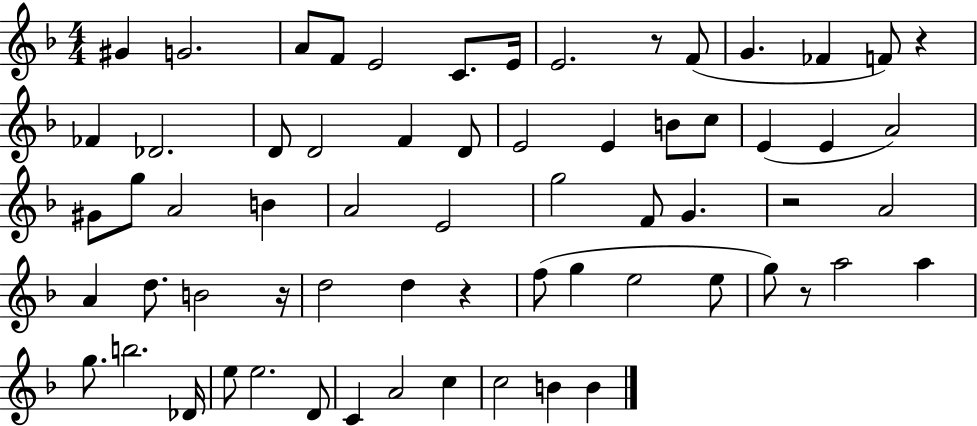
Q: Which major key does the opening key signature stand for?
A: F major